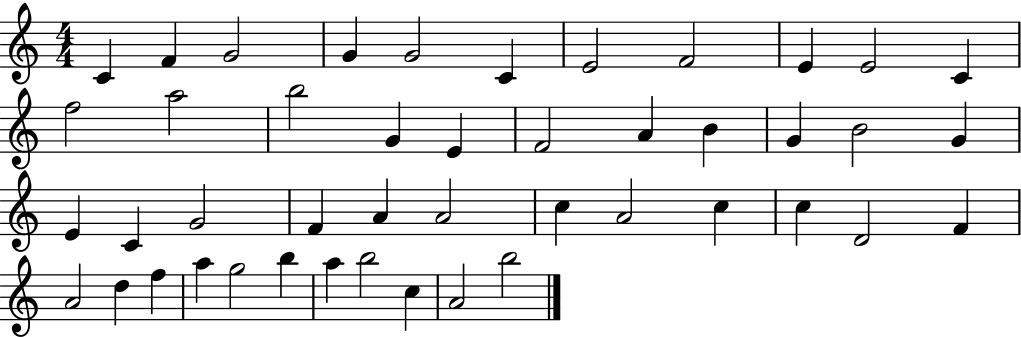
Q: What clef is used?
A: treble